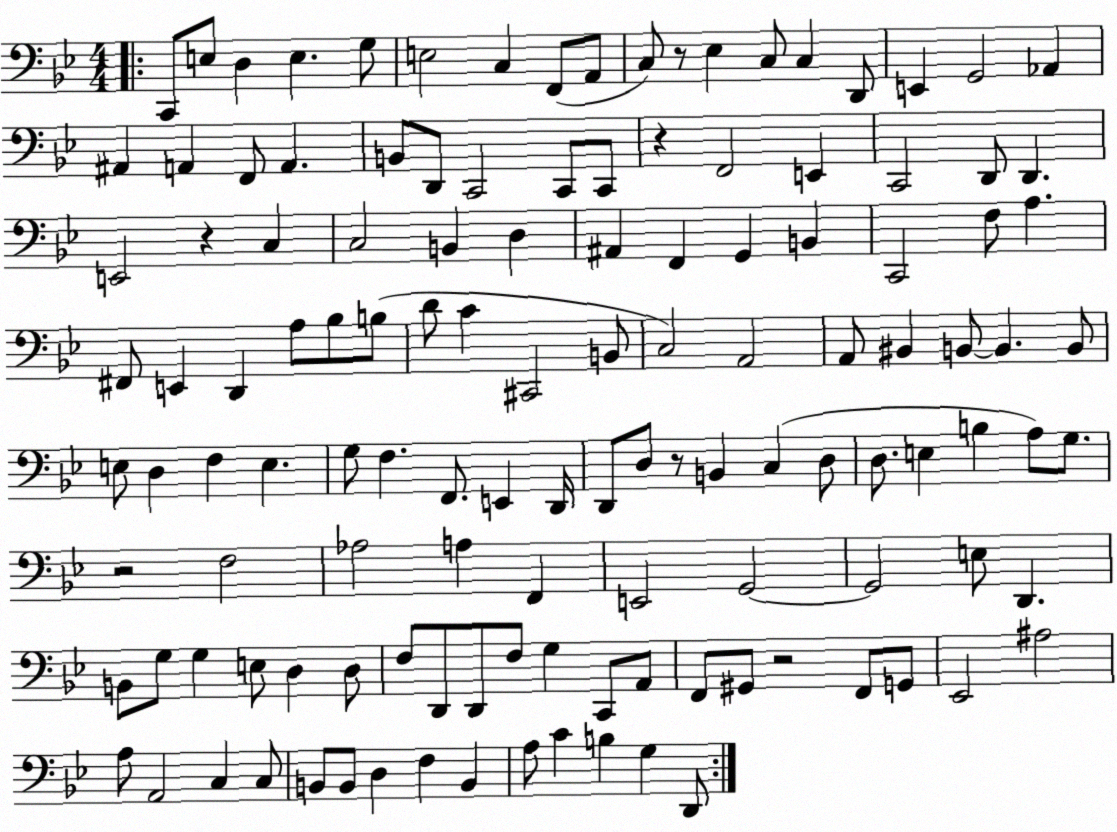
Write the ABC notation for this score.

X:1
T:
M:4/4
L:1/8
K:Bb clef=bass
|: C,, =E, D,2 =E,3 G, | =E,4 C,2 (F,, A,, | C,) z E,2 C, C,2 D,, | =E,,2 G,,4 _A,,2 |
^A,,2 =A,,2 F,, =A,,3 | =B,, D,, C,,4 C,, C,, | z2 F,,4 =E,,2 | C,,4 D,, D,,3 |
=E,,4 z2 C,2 | C,4 =B,,2 D,2 | ^A,,2 F,,2 G,,2 =B,,2 | C,,4 F, A,3 |
^F,, =E,,2 D,,2 A, B, (=B, | D C2 ^C,,4 =B,, | C,4) A,,4 | A,, ^B,,2 =B,,- =B,,3 =B,, |
=E, D,2 F,2 =E,3 | G, F,3 F,,3/2 =E,,2 D,,/2 | D,, D, z =B,,2 (C,2 D, | D,3/2 =E,2 =B,2 A,) G,3/2 |
z4 F,4 | _A,4 =A,2 F,,2 | =E,,4 G,,4- | G,,4 =E, D,,3 |
=B,, G, G,2 =E, D,2 D, | F, D,, D,, F, G,2 C,, A,, | F,, ^G,, z4 F,, =G,, | E,,4 ^A,4 |
A, A,,4 C,2 C, | =B,, =B,, D,2 F,2 =B,,2 | A, C2 =B,2 G,2 D,, :|